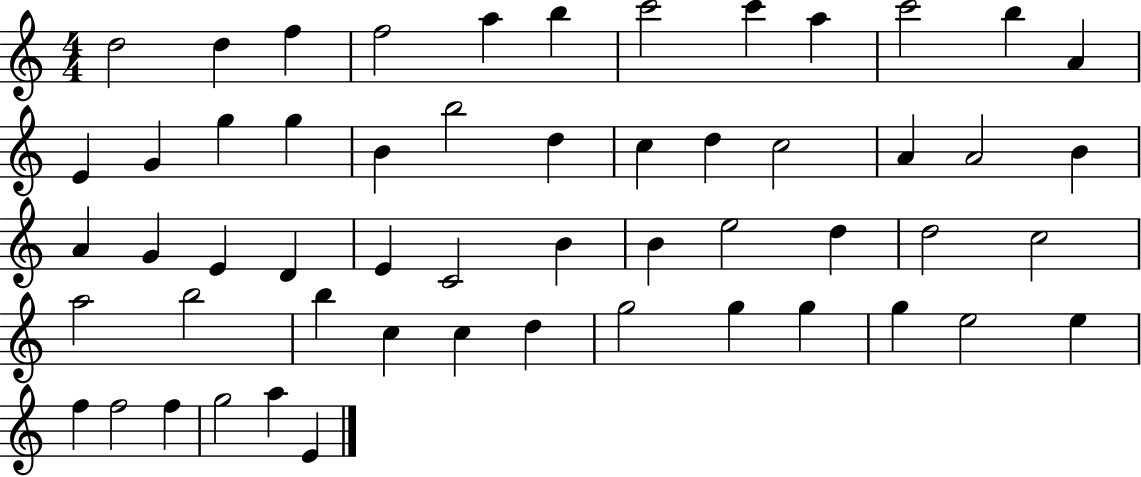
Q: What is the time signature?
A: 4/4